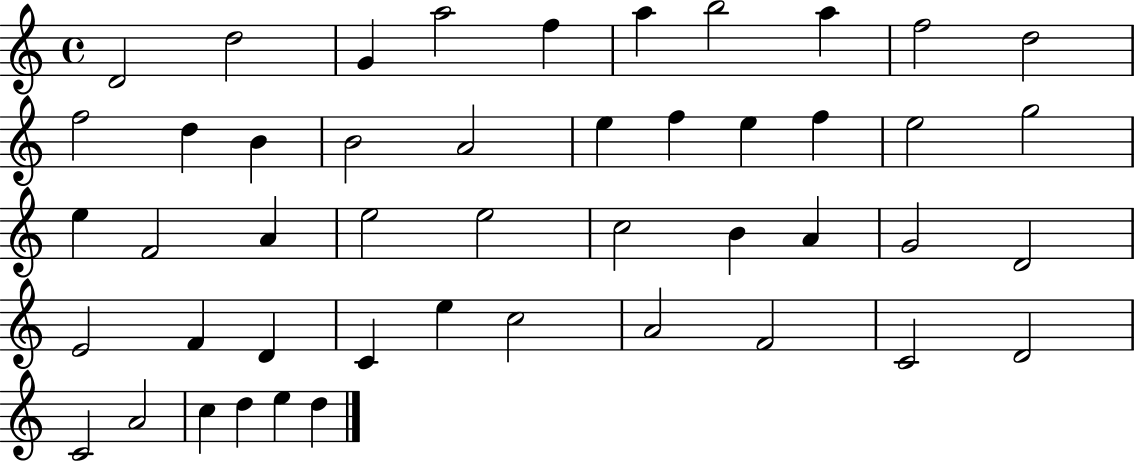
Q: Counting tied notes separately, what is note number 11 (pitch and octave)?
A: F5